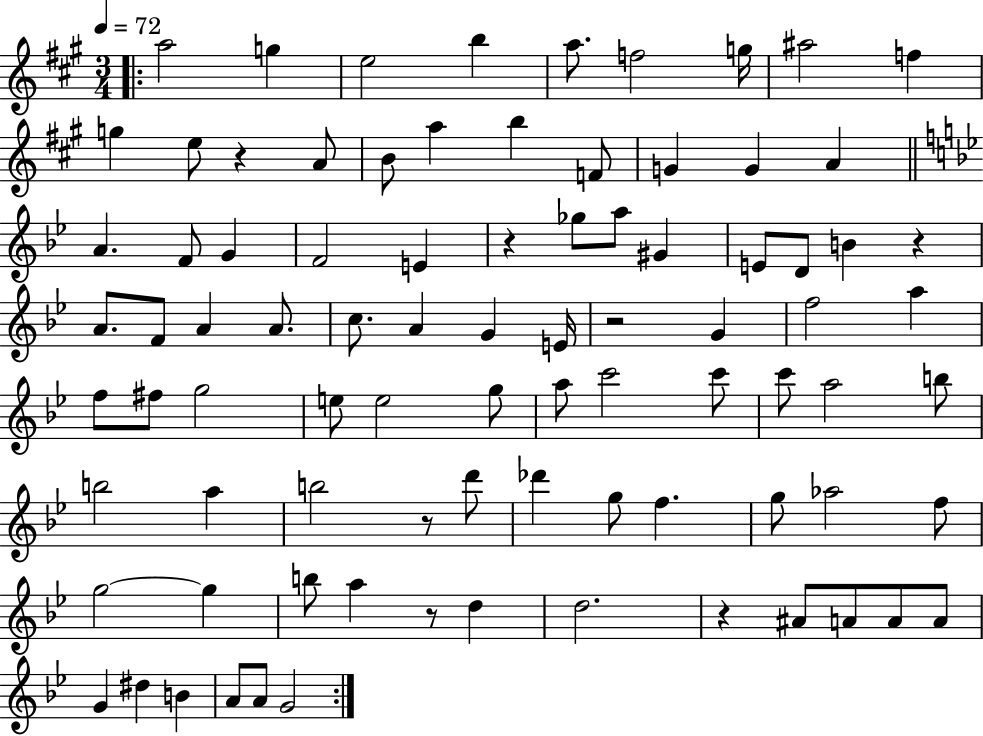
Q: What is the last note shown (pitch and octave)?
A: G4